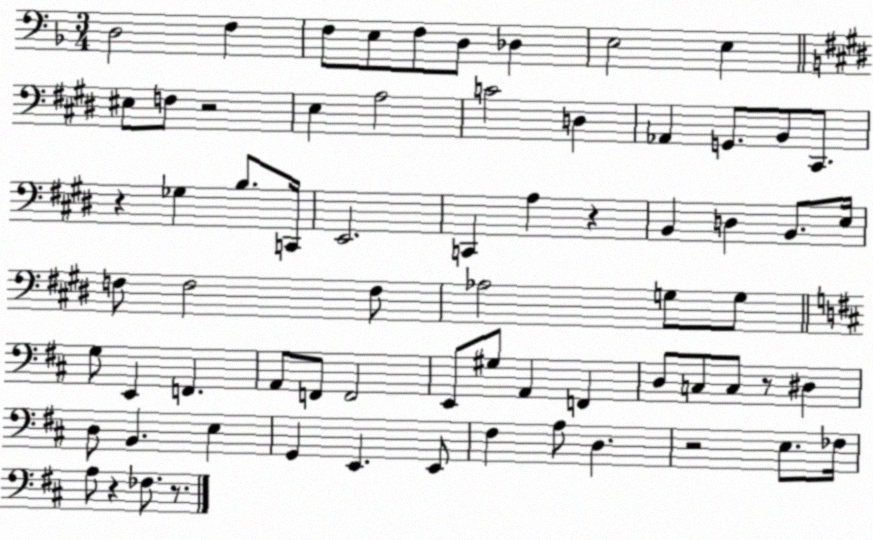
X:1
T:
M:3/4
L:1/8
K:F clef=bass
D,4 F,2 | F, E, F, D, _D,2 | E,4 E,2 ||
K:E clef=bass
^E, =F, z4 | E,2 A,4 | =C4 =D,2 | _A,,2 =G,,3/2 B,, C,,3/2 |
z2 _G,2 B,3/2 =C,,/2 | E,,6 | =C,,2 A,2 z2 | B,,2 =D,2 B,,3/2 E,/2 |
=F, =F,4 =F, | _A,4 =G, =G, ||
K:D clef=bass
G, E,,2 =F,,3 | A,, =F,, =F,,4 | E,, ^G, A,,2 =F,,2 | D, =C, =C, z ^D,2 |
D, B,,3 E,2 | G,,2 E,,3 E,, | F,2 A, D,3 | z4 E,3/2 _F,/2 |
A, z2 _F,3/2 z3/2 |]